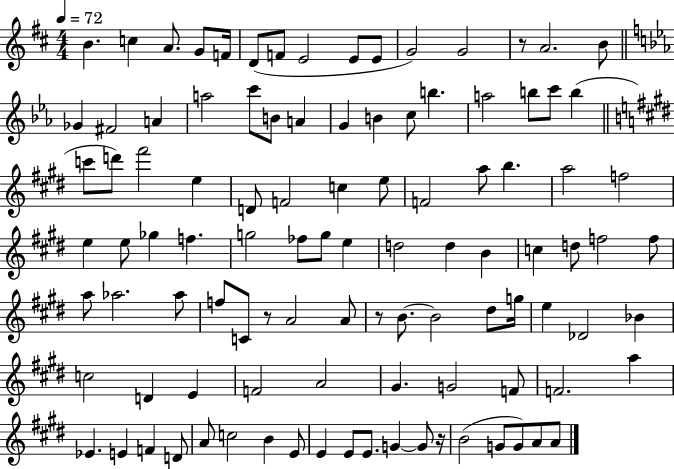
B4/q. C5/q A4/e. G4/e F4/s D4/e F4/e E4/h E4/e E4/e G4/h G4/h R/e A4/h. B4/e Gb4/q F#4/h A4/q A5/h C6/e B4/e A4/q G4/q B4/q C5/e B5/q. A5/h B5/e C6/e B5/q C6/e D6/e F#6/h E5/q D4/e F4/h C5/q E5/e F4/h A5/e B5/q. A5/h F5/h E5/q E5/e Gb5/q F5/q. G5/h Fb5/e G5/e E5/q D5/h D5/q B4/q C5/q D5/e F5/h F5/e A5/e Ab5/h. Ab5/e F5/e C4/e R/e A4/h A4/e R/e B4/e. B4/h D#5/e G5/s E5/q Db4/h Bb4/q C5/h D4/q E4/q F4/h A4/h G#4/q. G4/h F4/e F4/h. A5/q Eb4/q. E4/q F4/q D4/e A4/e C5/h B4/q E4/e E4/q E4/e E4/e. G4/q G4/e R/s B4/h G4/e G4/e A4/e A4/e